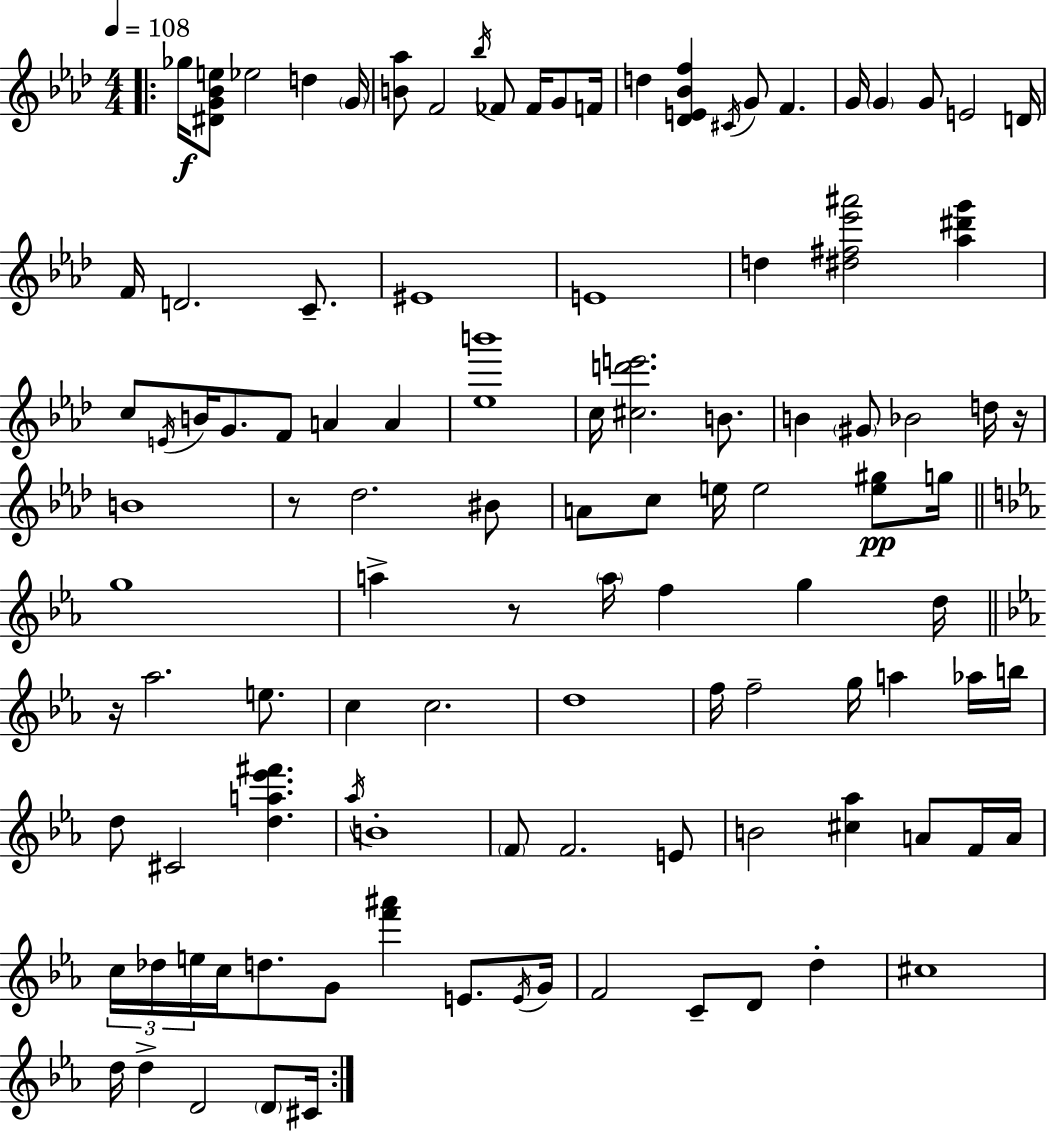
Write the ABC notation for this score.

X:1
T:
M:4/4
L:1/8
Q:1/4=108
K:Ab
|: !f!_g/2 [^D=GB=e] _e4 =d2 =G/2 | [=Ba] F4 {/_b/2} _F _F/2 G =F/2 | =d2 [_D=EBf]2 {/^C/2} G F3 | G/2 G2 G =E4 =D/2 |
F/2 =D6 !tenuto!C3/2 | ^E8 | =E8 | =d2 [^d^fe'^a']4 [_a^d'g']2 |
c {/=E/2} =B/2 G3/2 F =A2 =A2 | [e=b']8 | c/2 [^c=d'=e']6 =B3/2 | =B2 ^G _B4 =d/2 z/2 |
=B8 | z d6 ^B | =A c =e/2 =e4 !pp![=e^g] =g/2 ||
K:Cm
g8 | !accent!=a2 z =a/2 f2 g2 d/2 ||
K:Eb
z/2 a6 =e3/2 | c2 c6 | d8 | f/2 !tenuto!f4 g/2 =a2 _a/2 =b/2 |
d ^C4 [d=ae'^f']3 | {/a/2} .=B8 | F F6 =E | =B4 [^ca]2 =A F/2 =A/2 |
(3c/2 _d/2 =e/2 c/2 =d3/2 G [f'^a']2 =E3/2 {/=E/2} G/2 | F4 !tenuto!C D .d2 | ^c8 | d/2 !accent!d2 D4 D ^C/2 :|